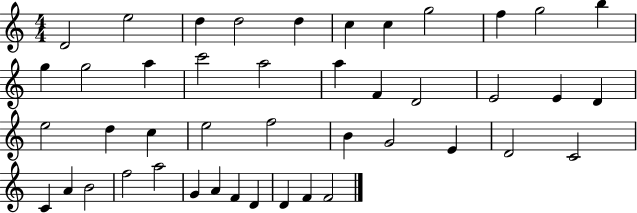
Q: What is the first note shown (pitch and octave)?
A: D4